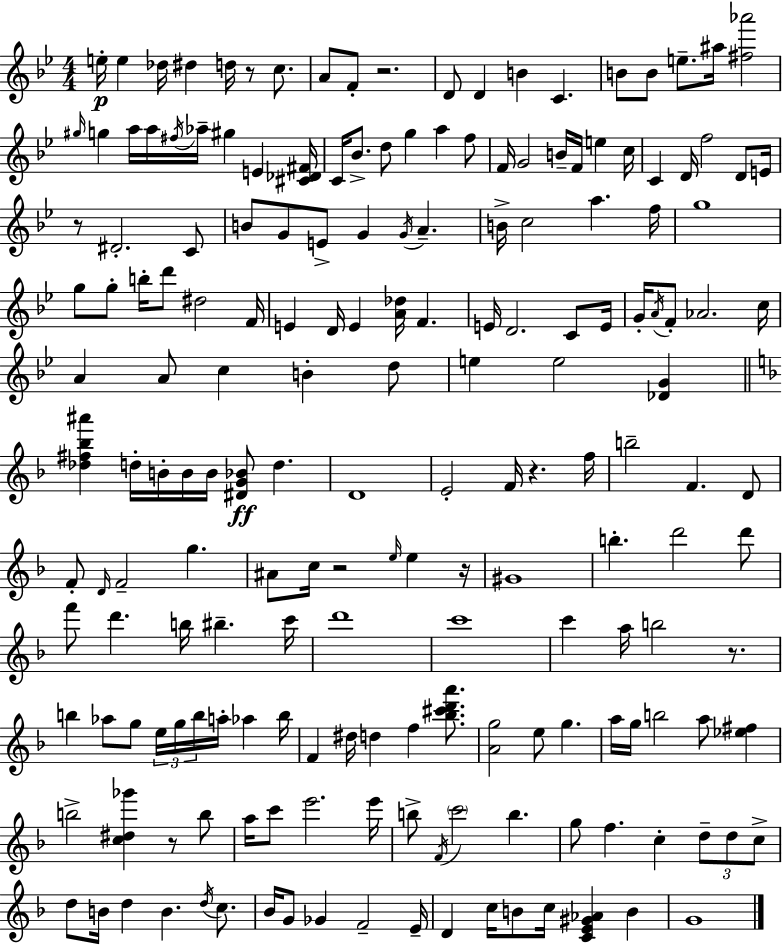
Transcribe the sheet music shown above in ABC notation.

X:1
T:
M:4/4
L:1/8
K:Bb
!p!.=e/2 =e2 _d/2 ^d2 =d/2 z c3/2 | A .F z6 | D D2 =B2 C3 | =B =B !tenuto!=e3/2 ^a/2 [^f_a']4 |
{^g/2} =g2 a/2 a/2 {/^f/2} !tenuto!_a/2 ^g2 =E2 [^C_D^F]/2 | C/2 !accent!B3/2 d g2 a2 f | F/2 G4 !tenuto!=B/2 F/2 =e2 c/2 | C2 D/2 f4 D =E/2 |
z .^D6 C | =B G !accent!=E G2 {/G/2} !tenuto!A3 | !accent!=B/2 c4 a3 f/2 | g8 |
g .g .=b/2 d' ^d4 F/2 | =E2 D/2 =E2 [A_d]/2 F3 | =E/2 D6 C =E/2 | .G/2 {/A/2} .F _A6 c/2 |
A2 A c2 .=B2 d | =e2 =e4 [_DG]2 ||
K:Dm
[_d^fb^a']2 .=d/2 .=B/2 =B/2 =B/2 !ff![^DG_B] =d3 | D8 | .E4 F/2 z3 f/2 | !tenuto!=b4 F3 D |
.F {D/2} !tenuto!F4 g3 | ^A c/2 z4 {e/2} e2 z/2 | ^G8 | .=b3 d'4 d' |
f' d'3 =b/2 !tenuto!^b3 c'/2 | d'8 | c'8 | c'2 a/2 =b4 z3/2 |
=b2 _a g (3e/2 g/2 =b/2 .=a/2 _a2 =b/2 | F2 ^d/2 =d2 f2 [b^c'=d'a']3/2 | [Ag]4 e g3 | a/2 g/2 =b4 a [_e^f]2 |
!accent!=b4 [c^d_g']2 z =b | a/2 c' e'6 e'/2 | !accent!=b {/F/2} c'4 =b3 | g f3 .c2 (3!tenuto!d d !accent!c |
d =B/2 d2 =B3 {/d/2} c3/2 | B/2 G _G2 !tenuto!F4 !tenuto!E/2 | D2 c/2 =B c/2 [CE^G_A]2 =B2 | G8 |]